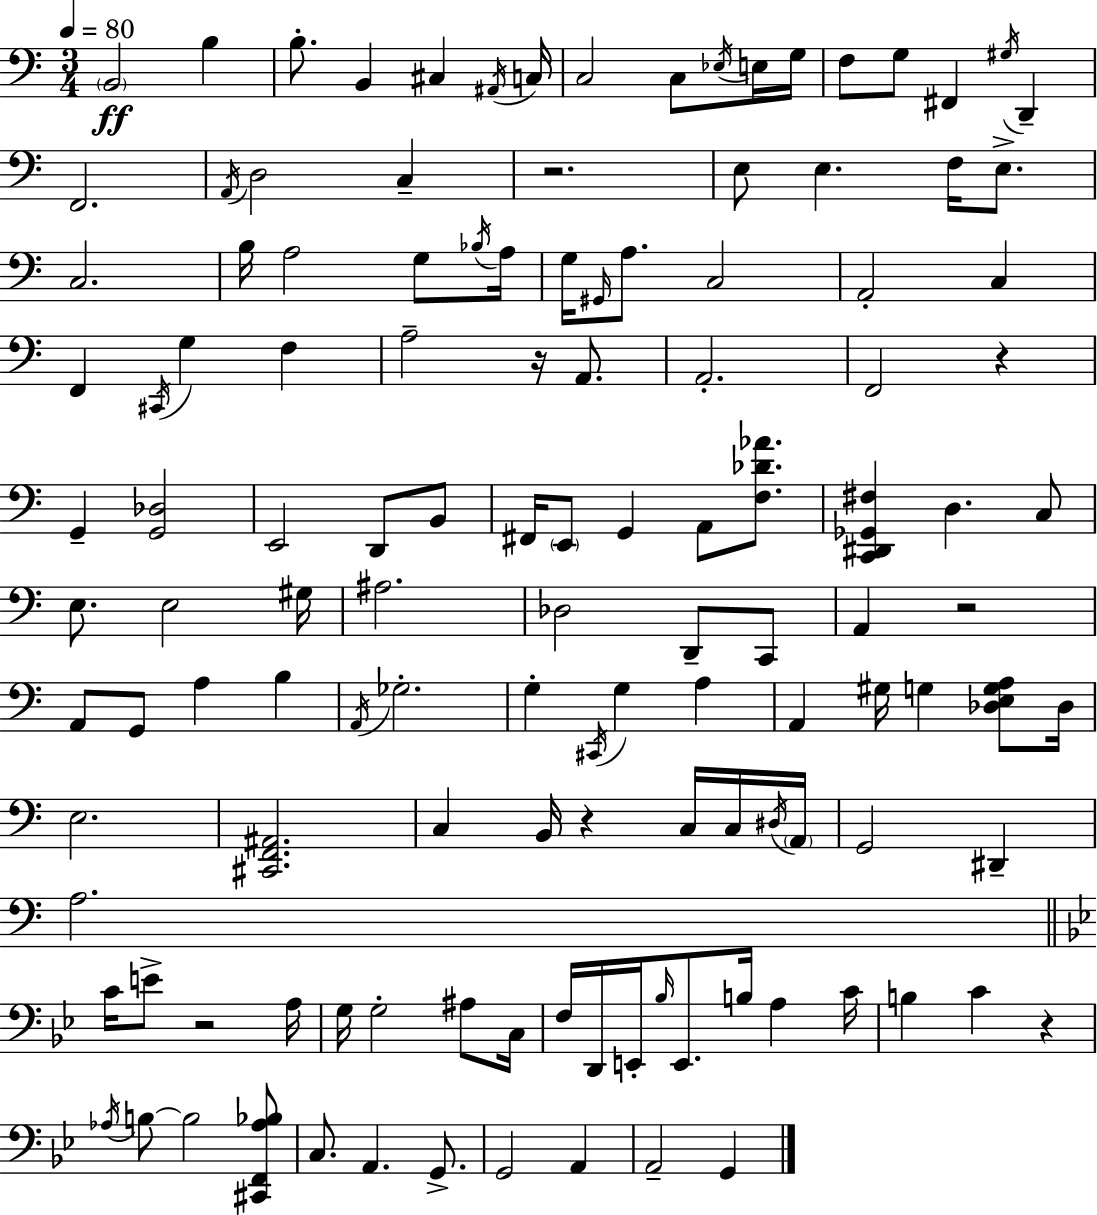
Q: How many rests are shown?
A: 7